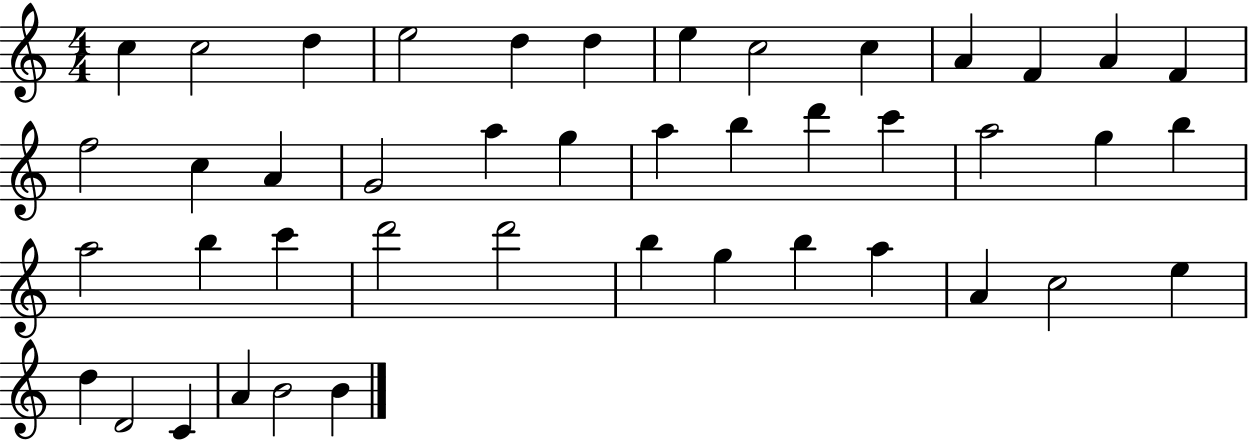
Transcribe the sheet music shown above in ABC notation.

X:1
T:
M:4/4
L:1/8
K:C
c2 c4 d2 | e4 d2 d2 | e2 c4 c2 | A2 F2 A2 F2 |
f4 c2 A2 | G4 a2 g2 | a2 b2 d'2 c'2 | a4 g2 b2 |
a4 b2 c'2 | d'4 d'4 | b2 g2 b2 a2 | A2 c4 e2 |
d2 D4 C2 | A2 B4 B2 |]